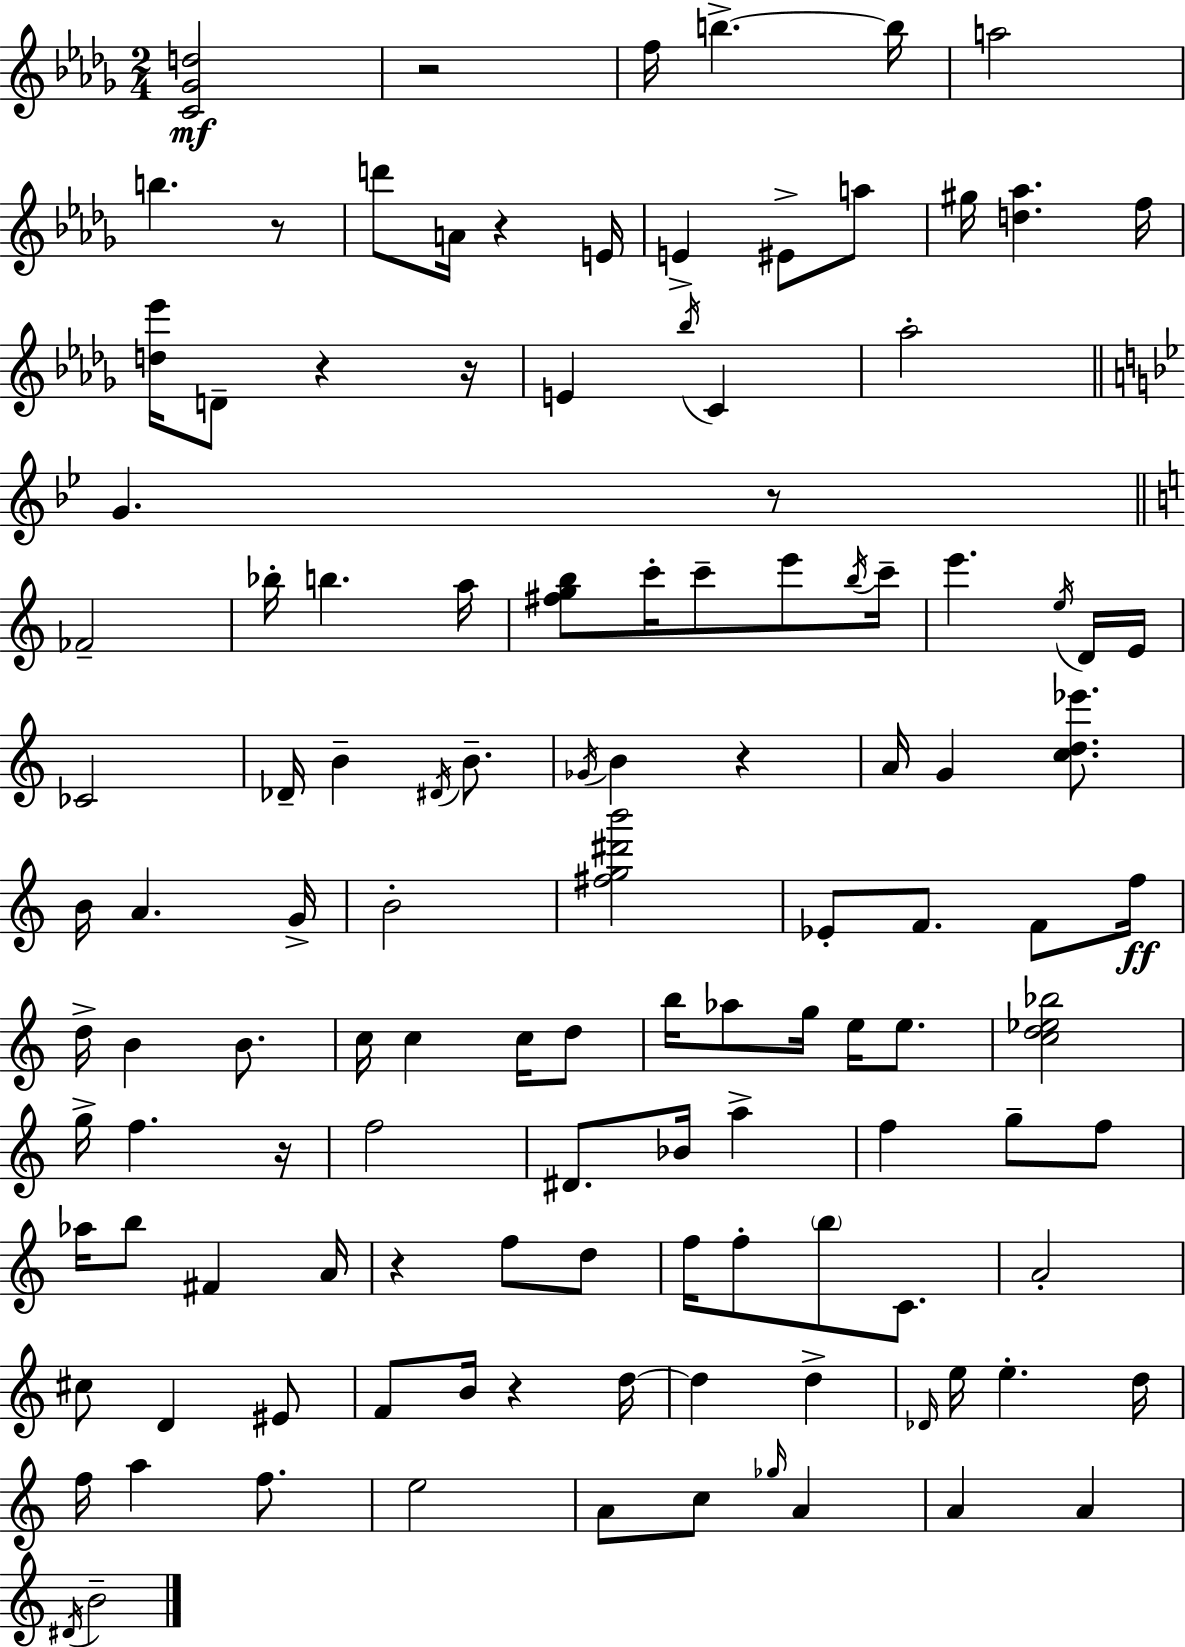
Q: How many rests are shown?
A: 10